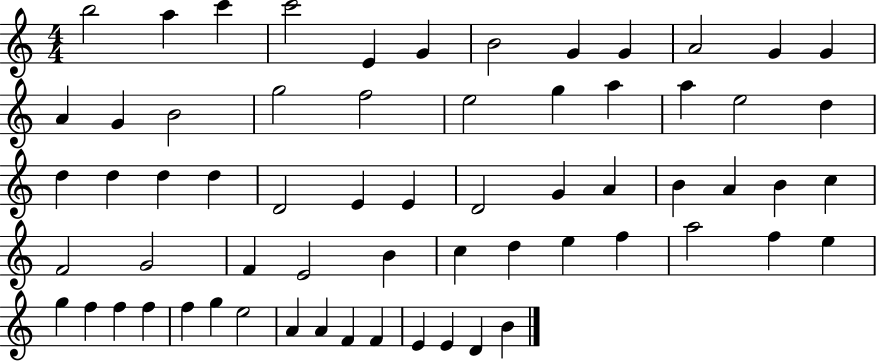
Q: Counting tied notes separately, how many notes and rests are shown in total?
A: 64